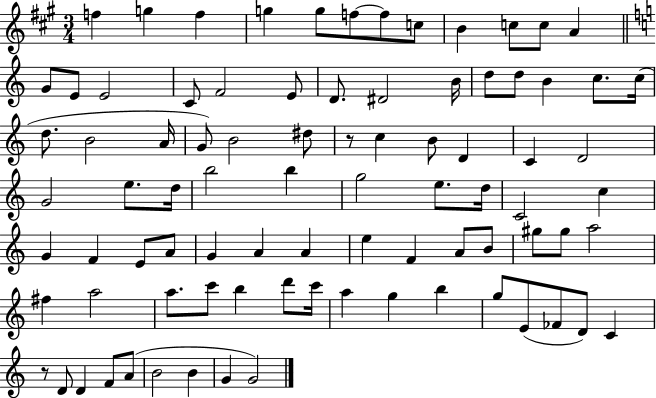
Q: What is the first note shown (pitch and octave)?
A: F5